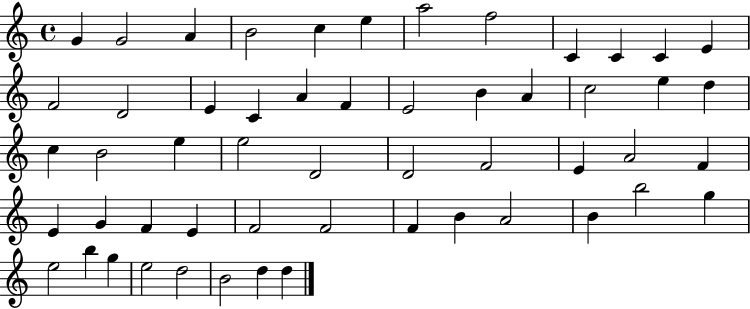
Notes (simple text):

G4/q G4/h A4/q B4/h C5/q E5/q A5/h F5/h C4/q C4/q C4/q E4/q F4/h D4/h E4/q C4/q A4/q F4/q E4/h B4/q A4/q C5/h E5/q D5/q C5/q B4/h E5/q E5/h D4/h D4/h F4/h E4/q A4/h F4/q E4/q G4/q F4/q E4/q F4/h F4/h F4/q B4/q A4/h B4/q B5/h G5/q E5/h B5/q G5/q E5/h D5/h B4/h D5/q D5/q